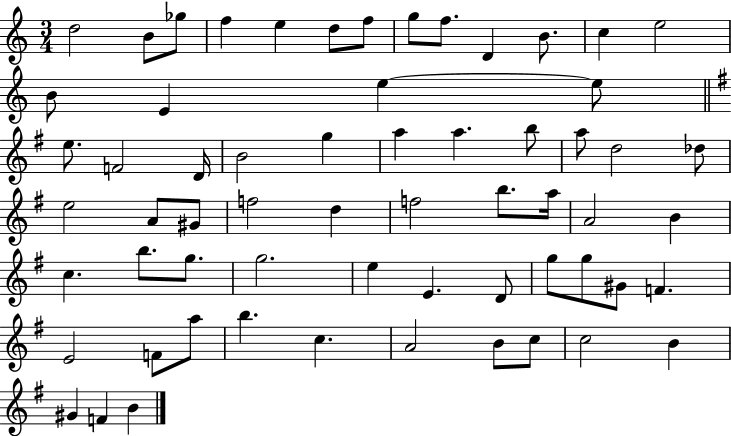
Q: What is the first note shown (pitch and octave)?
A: D5